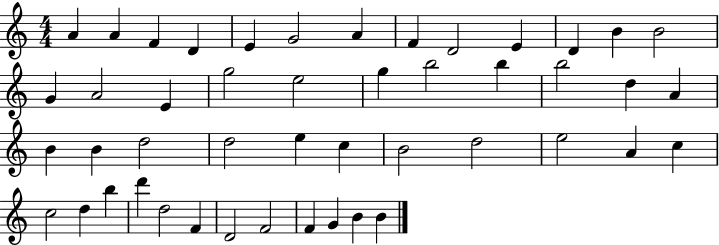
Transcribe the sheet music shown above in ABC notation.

X:1
T:
M:4/4
L:1/8
K:C
A2 A2 F2 D2 | E2 G4 A2 | F2 D4 E2 | D2 B2 B4 |
G2 A4 E2 | g4 e4 | g2 b4 b2 | b4 d2 A2 |
B2 B2 d4 | d4 e2 c2 | B4 d4 | e4 A2 c2 |
c4 d2 b2 | d'2 d4 F2 | D4 F4 | F2 G2 B2 B2 |]